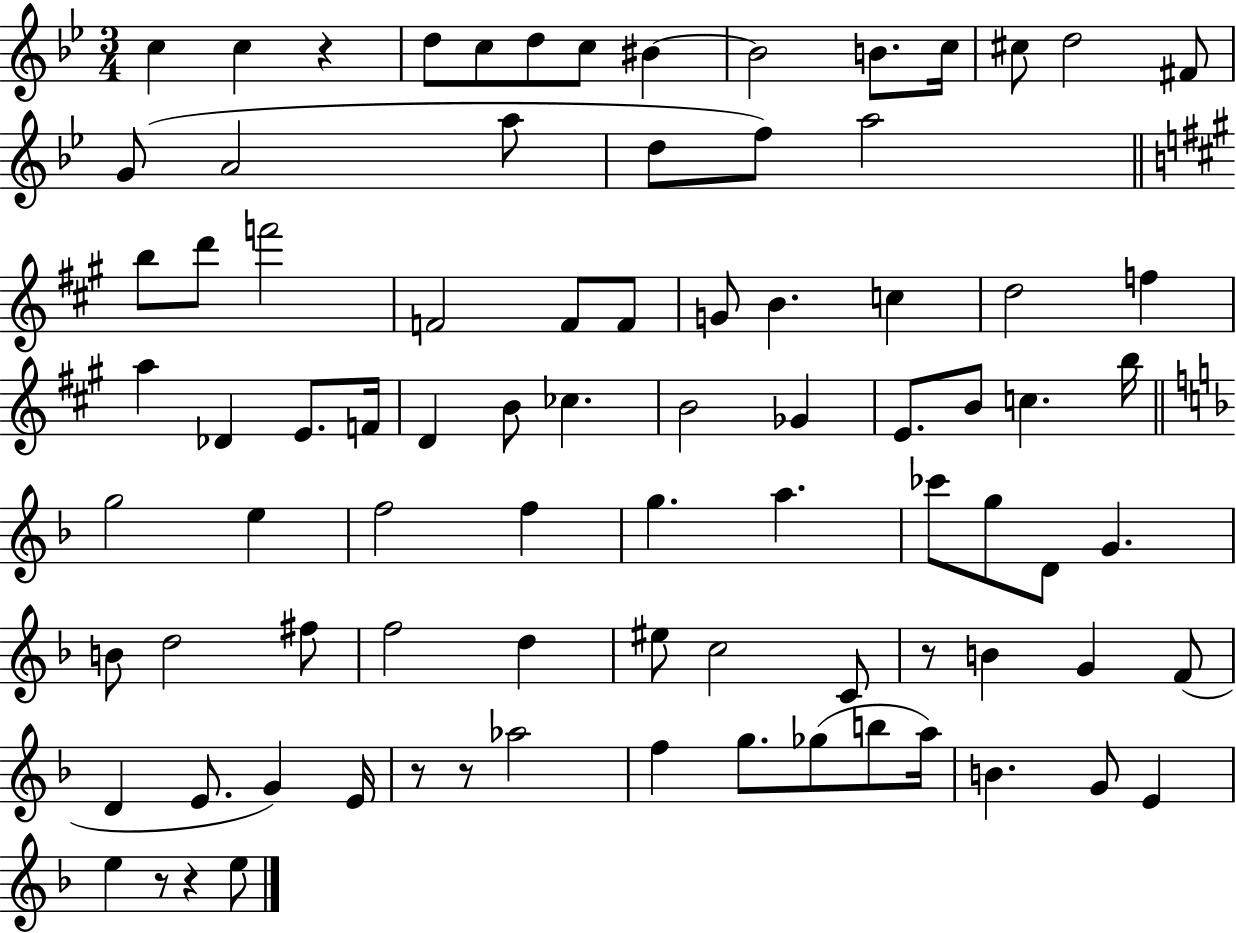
C5/q C5/q R/q D5/e C5/e D5/e C5/e B#4/q B#4/h B4/e. C5/s C#5/e D5/h F#4/e G4/e A4/h A5/e D5/e F5/e A5/h B5/e D6/e F6/h F4/h F4/e F4/e G4/e B4/q. C5/q D5/h F5/q A5/q Db4/q E4/e. F4/s D4/q B4/e Cb5/q. B4/h Gb4/q E4/e. B4/e C5/q. B5/s G5/h E5/q F5/h F5/q G5/q. A5/q. Cb6/e G5/e D4/e G4/q. B4/e D5/h F#5/e F5/h D5/q E#5/e C5/h C4/e R/e B4/q G4/q F4/e D4/q E4/e. G4/q E4/s R/e R/e Ab5/h F5/q G5/e. Gb5/e B5/e A5/s B4/q. G4/e E4/q E5/q R/e R/q E5/e